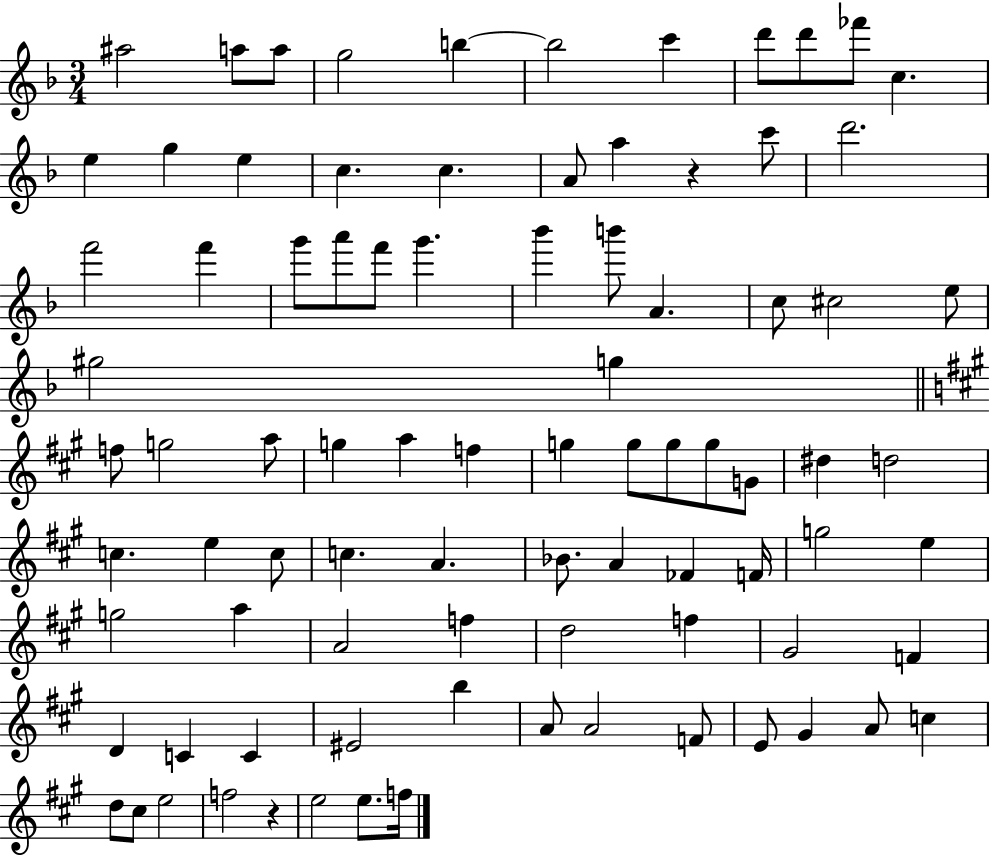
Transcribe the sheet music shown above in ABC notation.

X:1
T:
M:3/4
L:1/8
K:F
^a4 =a =a | g4 =b2- | =b4 c'2 | d' d' _f' c3 |
e2 g2 e2 | c3 c3 | A a2 z2 c' | d'6 |
f'4 f'2 | g' a' f' g'3 | b'2 =b' A3 | c ^c4 e |
^g4 =g2 ||
K:A
=f =g4 a | =g2 a2 =f2 | =g2 =g =g =g =G | ^d2 =d4 |
=c3 e2 =c | =c3 A3 | _B3/2 A2 _F2 =F/2 | =g4 e2 |
=g4 a2 | A4 =f2 | d4 =f2 | G4 =F2 |
D2 =C2 =C2 | ^E4 b2 | A A4 =F | E G2 A =c2 |
d c e4 | =f4 z2 | e4 e3/2 =f/2 |]